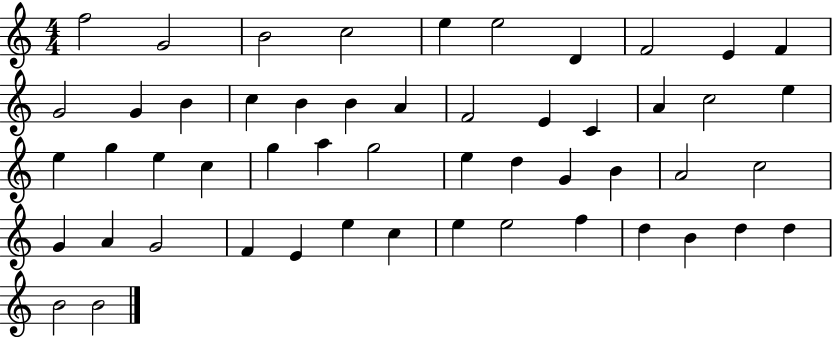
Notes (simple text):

F5/h G4/h B4/h C5/h E5/q E5/h D4/q F4/h E4/q F4/q G4/h G4/q B4/q C5/q B4/q B4/q A4/q F4/h E4/q C4/q A4/q C5/h E5/q E5/q G5/q E5/q C5/q G5/q A5/q G5/h E5/q D5/q G4/q B4/q A4/h C5/h G4/q A4/q G4/h F4/q E4/q E5/q C5/q E5/q E5/h F5/q D5/q B4/q D5/q D5/q B4/h B4/h